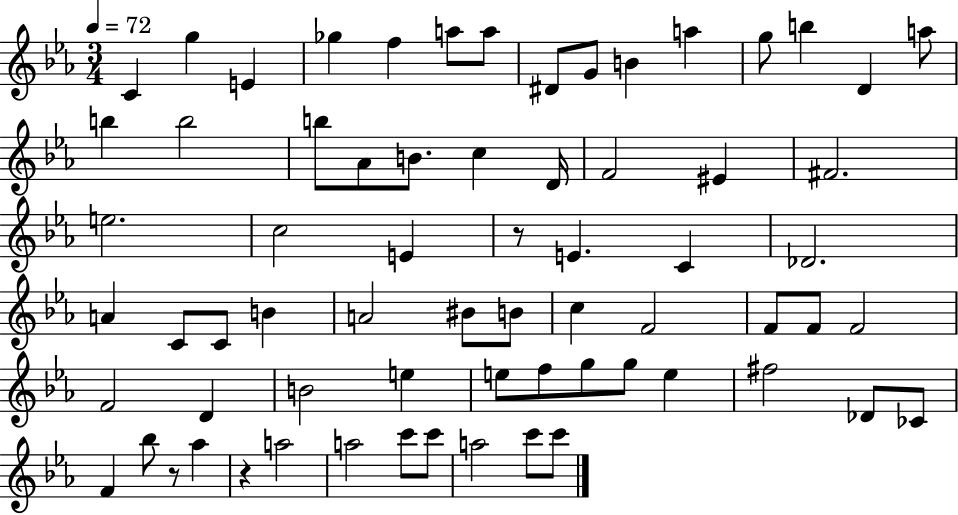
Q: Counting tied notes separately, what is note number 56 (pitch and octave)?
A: F4